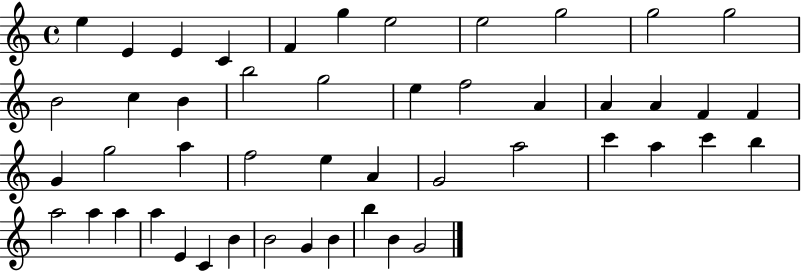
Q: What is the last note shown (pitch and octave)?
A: G4